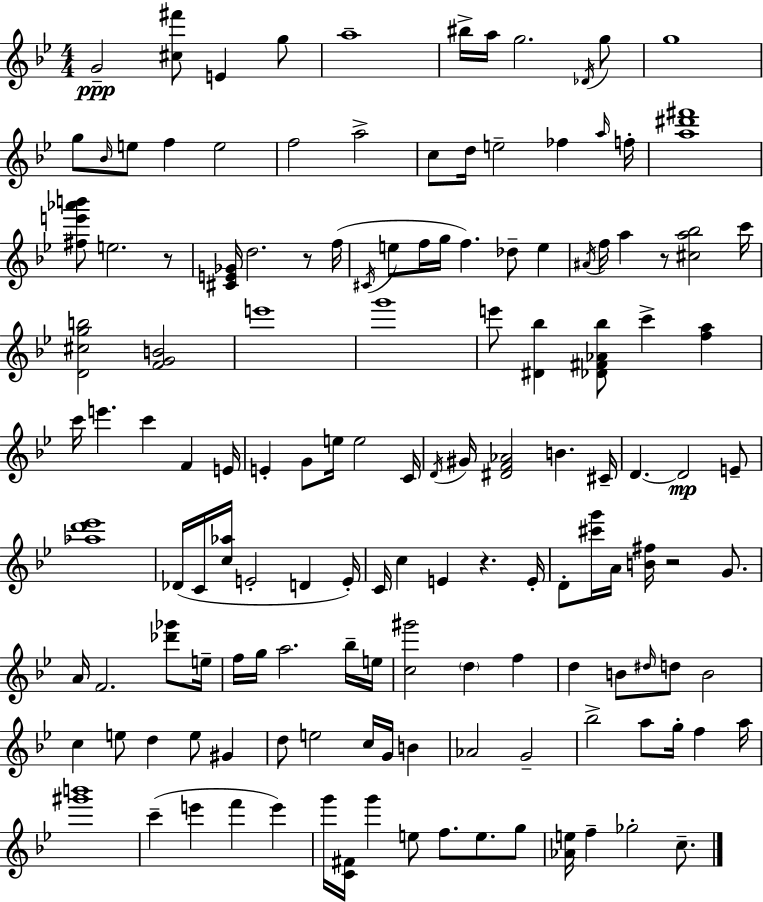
G4/h [C#5,F#6]/e E4/q G5/e A5/w B#5/s A5/s G5/h. {Db4/s} G5/e G5/w G5/e {Bb4/s} E5/e F5/q E5/h F5/h A5/h C5/e D5/s E5/h Fb5/q {A5/s} F5/s [A5,D#6,F#6]/w [F#5,E6,Ab6,B6]/e E5/h. R/e [C#4,E4,Gb4]/s D5/h. R/e F5/s {C#4/s} E5/e F5/s G5/s F5/q. Db5/e E5/q {A#4/s} F5/s A5/q R/e [C#5,A5,Bb5]/h C6/s [D4,C#5,G5,B5]/h [F4,G4,B4]/h E6/w G6/w E6/e [D#4,Bb5]/q [Db4,F#4,Ab4,Bb5]/e C6/q [F5,A5]/q C6/s E6/q. C6/q F4/q E4/s E4/q G4/e E5/s E5/h C4/s {D4/s} G#4/s [D#4,F4,Ab4]/h B4/q. C#4/s D4/q. D4/h E4/e [Ab5,D6,Eb6]/w Db4/s C4/s [C5,Ab5]/s E4/h D4/q E4/s C4/s C5/q E4/q R/q. E4/s D4/e [C#6,G6]/s A4/s [B4,F#5]/s R/h G4/e. A4/s F4/h. [Db6,Gb6]/e E5/s F5/s G5/s A5/h. Bb5/s E5/s [C5,G#6]/h D5/q F5/q D5/q B4/e {D#5/s} D5/e B4/h C5/q E5/e D5/q E5/e G#4/q D5/e E5/h C5/s G4/s B4/q Ab4/h G4/h Bb5/h A5/e G5/s F5/q A5/s [G#6,B6]/w C6/q E6/q F6/q E6/q G6/s [C4,F#4]/s G6/q E5/e F5/e. E5/e. G5/e [Ab4,E5]/s F5/q Gb5/h C5/e.